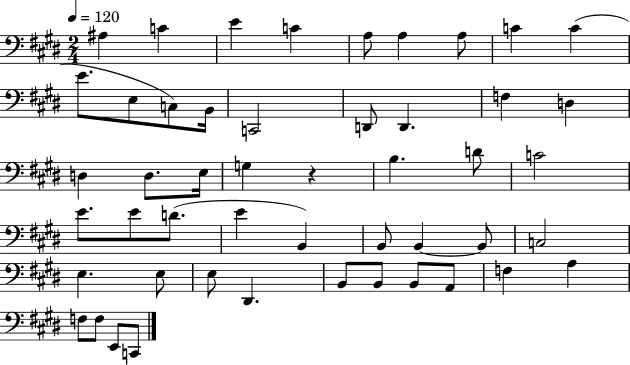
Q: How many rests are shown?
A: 1